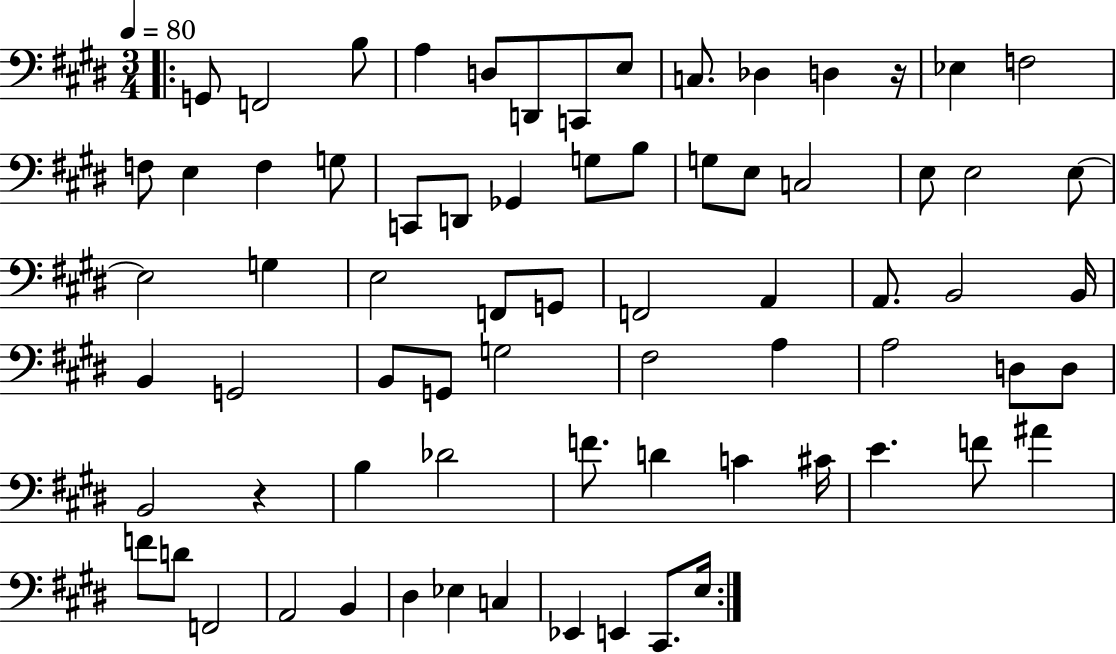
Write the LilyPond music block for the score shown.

{
  \clef bass
  \numericTimeSignature
  \time 3/4
  \key e \major
  \tempo 4 = 80
  \repeat volta 2 { \bar ".|:" g,8 f,2 b8 | a4 d8 d,8 c,8 e8 | c8. des4 d4 r16 | ees4 f2 | \break f8 e4 f4 g8 | c,8 d,8 ges,4 g8 b8 | g8 e8 c2 | e8 e2 e8~ | \break e2 g4 | e2 f,8 g,8 | f,2 a,4 | a,8. b,2 b,16 | \break b,4 g,2 | b,8 g,8 g2 | fis2 a4 | a2 d8 d8 | \break b,2 r4 | b4 des'2 | f'8. d'4 c'4 cis'16 | e'4. f'8 ais'4 | \break f'8 d'8 f,2 | a,2 b,4 | dis4 ees4 c4 | ees,4 e,4 cis,8. e16 | \break }
}